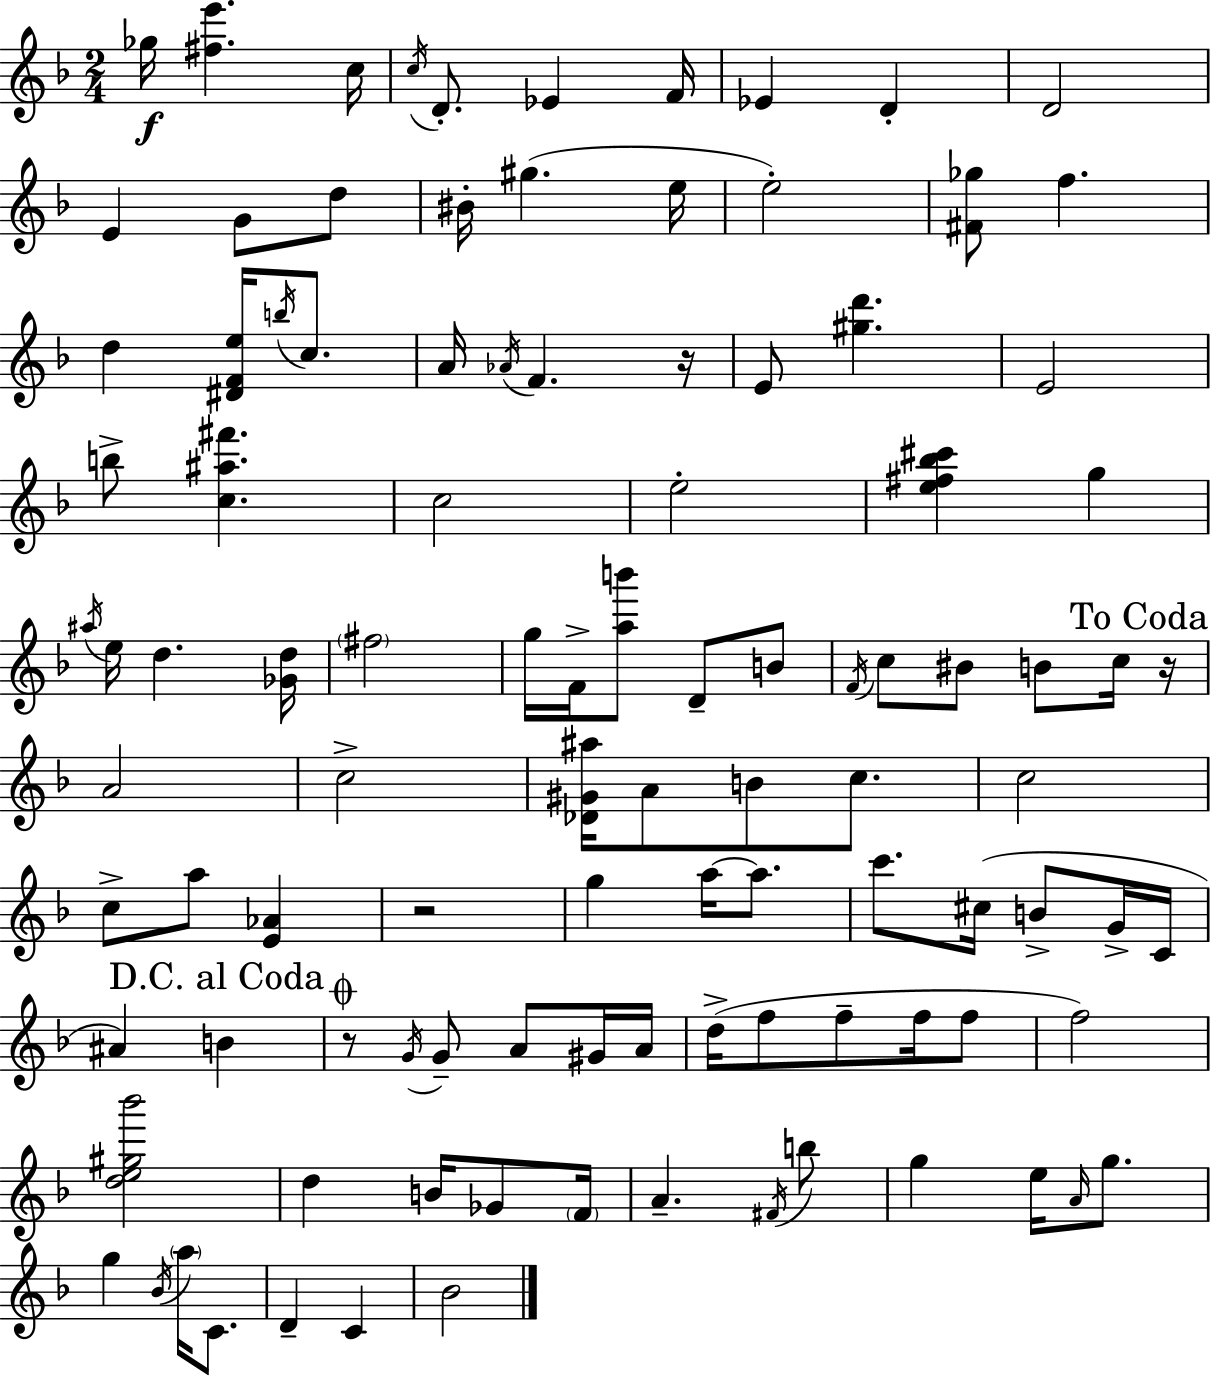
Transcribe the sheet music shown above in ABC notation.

X:1
T:
M:2/4
L:1/8
K:F
!f!_g/2 [^fe']3 c/2 | {/c/2} .D3/2 _E2 F/2 | _E2 .D2 | D4 |
E2 G d | .^B/2 (^g3 e/2 | .e4) | [^F_g] =f3 |
d2 [^DFe]/2 {/=b/2} c3/2 | A/2 {/_A/2} F3 z/2 | E [^gd']3 | E4 |
!accent!=b [c^a^f']3 | c4 | .e4 | [e^fb^c']2 g2 |
{/^a/2} e/2 d3 [_Gd]/2 | ^f4 | g/2 !accent!F/2 [a=b'] !tenuto!D =B | {/F/2} c ^B =B c/2 z/2 "^To Coda"|
A4 | !accent!c4 | [_D^G^a]/2 =A =B c3/2 | c4 |
!accent!c a [E_A]2 | z4 | g2 a/2- a3/2 | c'3/2 (^c/2 !accent!=B !accent!G/2 =C/2 |
^A2) =B2 "^D.C. al Coda"| !coda!z {/G/2} !tenuto!G A ^G/2 A/2 | (!accent!d/2 f !tenuto!f f/2 f | f4) |
[de^gb']4 | d2 =B/2 _G F/2 | !tenuto!A3 {/^F/2} =b | g2 e/2 {A/2} g3/2 |
g2 {/B/2} a/2 C3/2 | !tenuto!D2 C2 | B4 |]